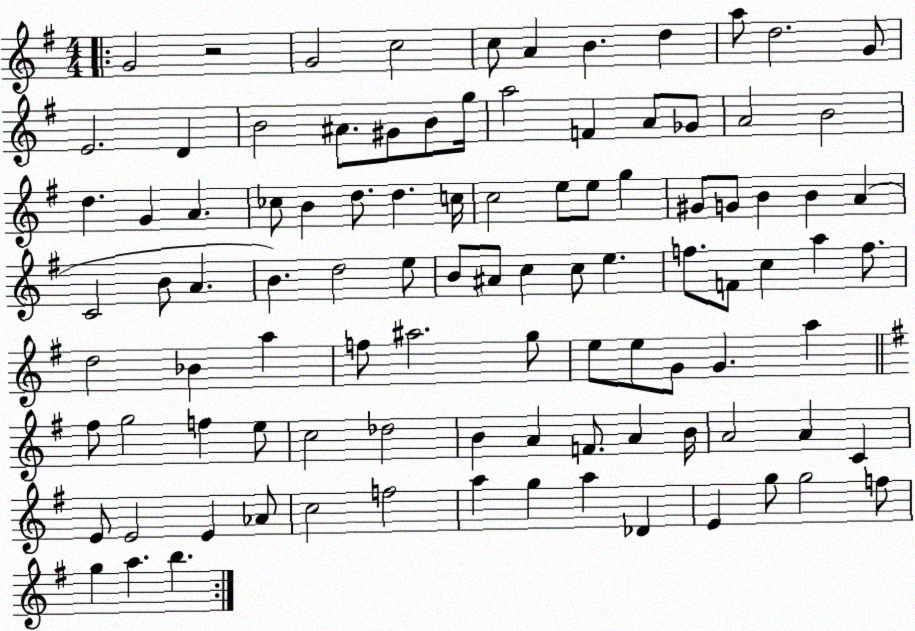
X:1
T:
M:4/4
L:1/8
K:G
|: G4 z4 | G4 c4 | c A2 B3 d2 | a d6 G |
E6 D2 | B4 ^A3/2 ^G B =g/2 | a4 =F2 A _G | A4 B4 |
d3 G2 A3 | _c B2 d3/2 d3 =c/2 | c4 e e g2 | ^G =G B2 B2 (A2 |
C4 B A3 | B3) d4 e | B ^A c2 c e3 | =f3/2 =F c2 a2 =f3/2 |
d4 _B2 a2 | =f ^a6 g | e e G G3 a2 ||
K:Em
f g4 =f2 e | c4 _d4 | B2 A2 =F3/2 A2 B/2 | A4 A2 C2 |
E E4 E2 _A | c4 =f4 | a2 g2 a2 _D2 | E2 g g4 =f |
g2 a3 b3 :|